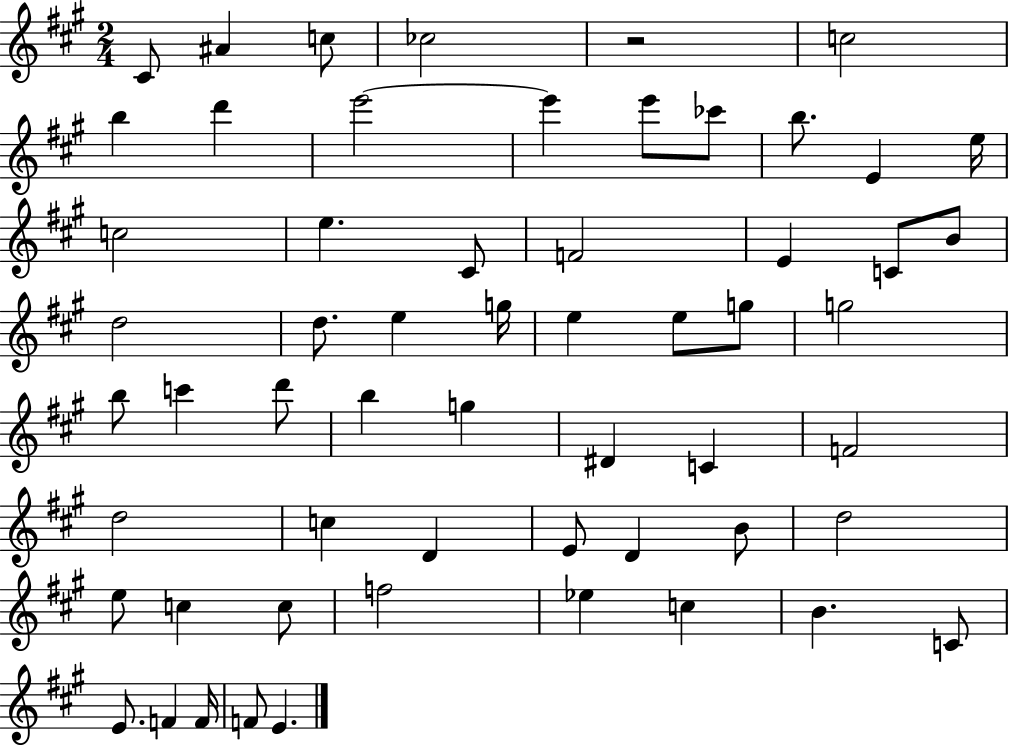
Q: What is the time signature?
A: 2/4